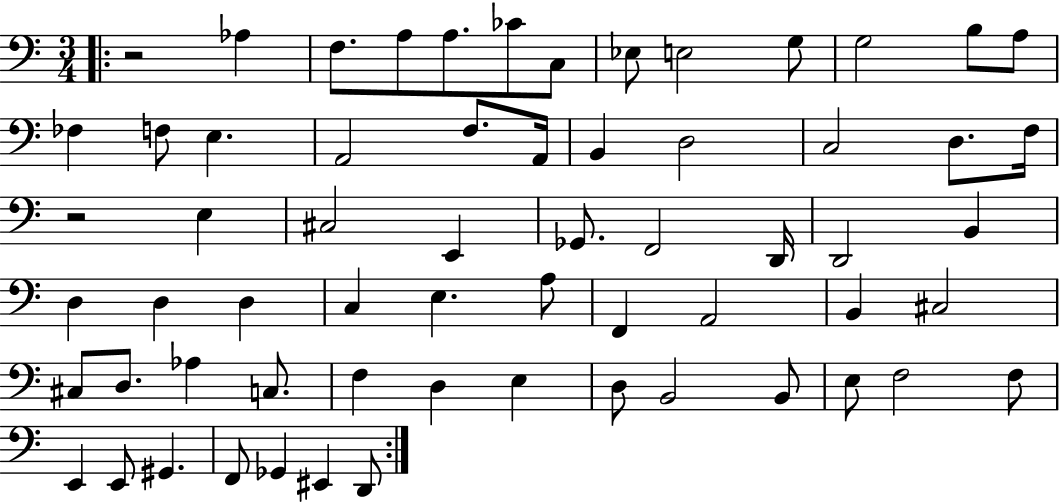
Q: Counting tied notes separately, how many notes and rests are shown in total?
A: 63